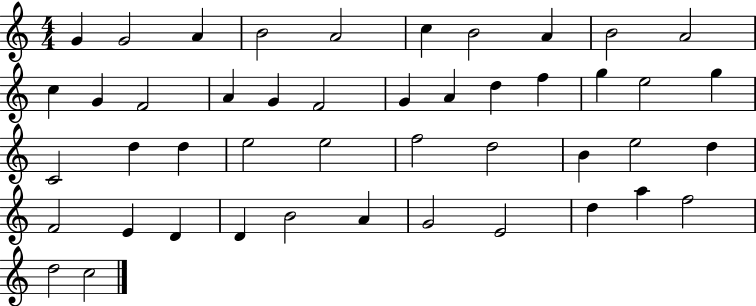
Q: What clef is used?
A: treble